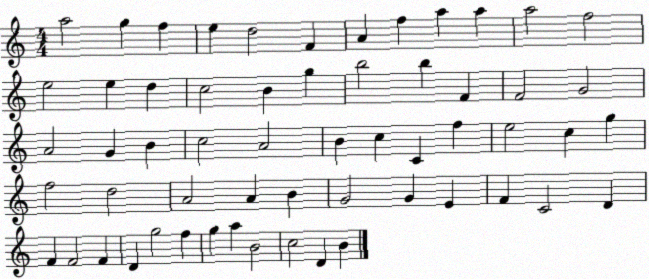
X:1
T:
M:4/4
L:1/8
K:C
a4 g2 f2 | e2 d4 F2 | A2 f2 a2 a2 | a4 f4 |
e4 e2 d2 | c4 B2 g2 | b4 b2 F2 | F4 G4 |
A4 G2 B2 | c4 A4 | B2 c2 C2 f2 | e4 c2 g2 |
f4 d4 | A4 A2 B2 | G4 G2 E2 | F2 C4 D2 |
F2 F4 F2 | D2 g4 f2 | g2 a2 B4 | c4 D2 B2 |]